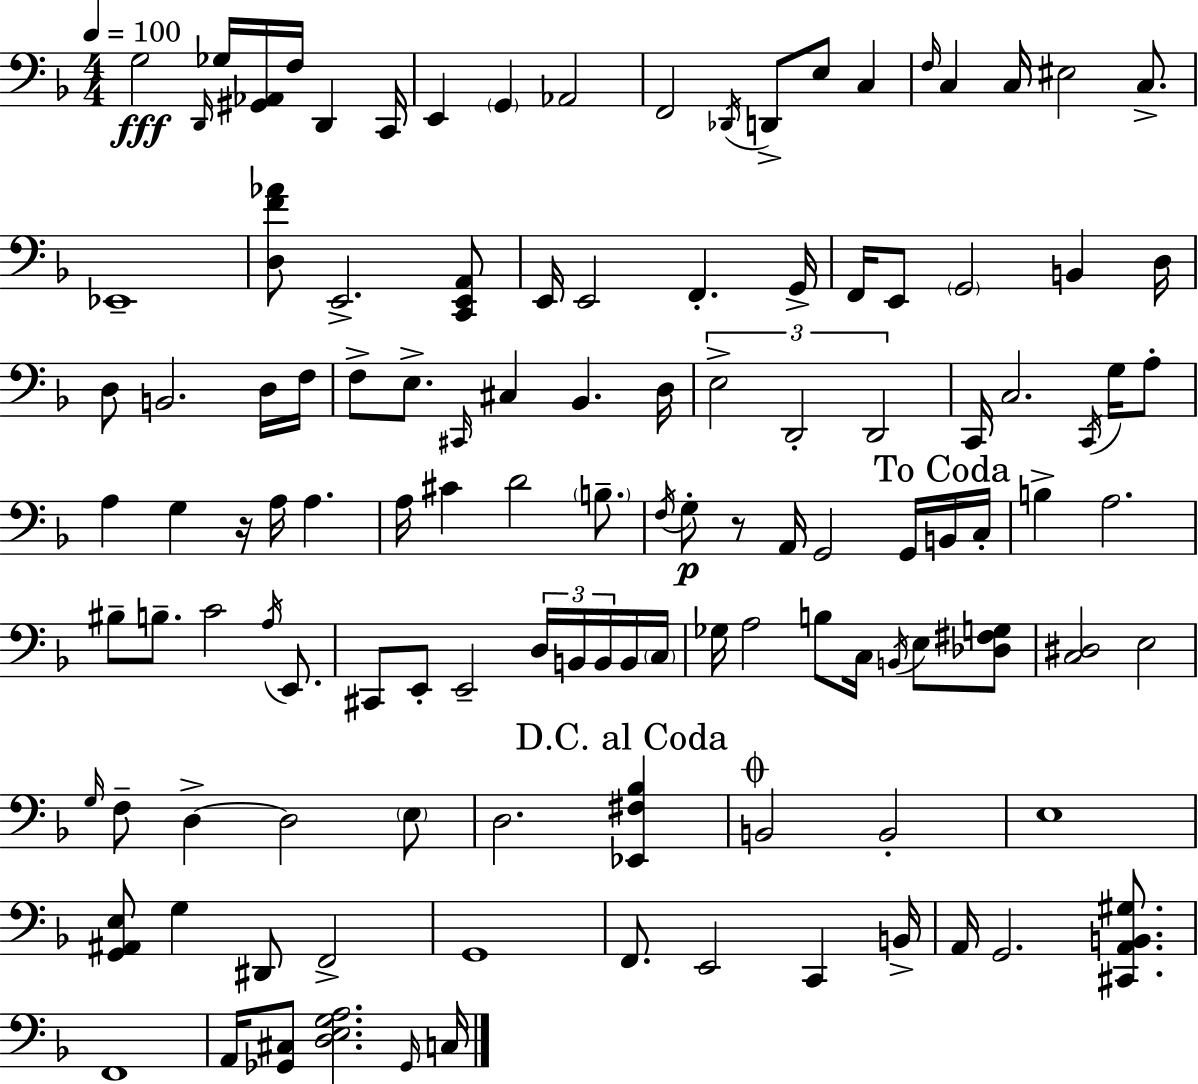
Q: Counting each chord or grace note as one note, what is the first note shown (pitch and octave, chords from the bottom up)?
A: G3